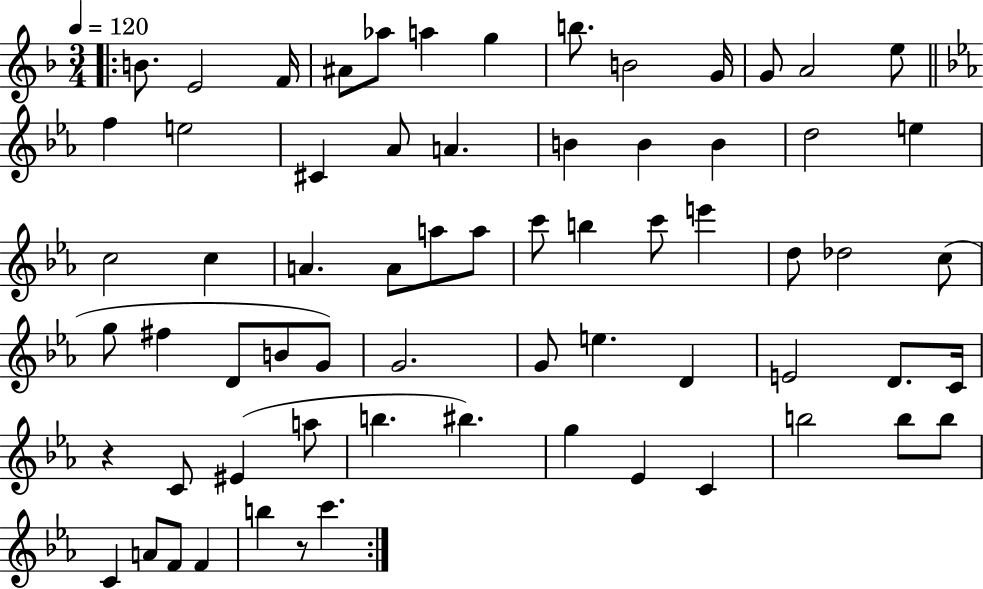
B4/e. E4/h F4/s A#4/e Ab5/e A5/q G5/q B5/e. B4/h G4/s G4/e A4/h E5/e F5/q E5/h C#4/q Ab4/e A4/q. B4/q B4/q B4/q D5/h E5/q C5/h C5/q A4/q. A4/e A5/e A5/e C6/e B5/q C6/e E6/q D5/e Db5/h C5/e G5/e F#5/q D4/e B4/e G4/e G4/h. G4/e E5/q. D4/q E4/h D4/e. C4/s R/q C4/e E#4/q A5/e B5/q. B#5/q. G5/q Eb4/q C4/q B5/h B5/e B5/e C4/q A4/e F4/e F4/q B5/q R/e C6/q.